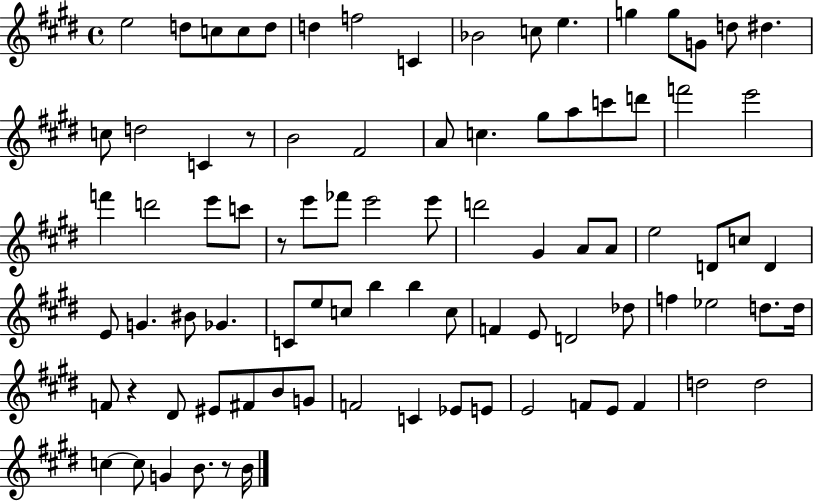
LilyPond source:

{
  \clef treble
  \time 4/4
  \defaultTimeSignature
  \key e \major
  e''2 d''8 c''8 c''8 d''8 | d''4 f''2 c'4 | bes'2 c''8 e''4. | g''4 g''8 g'8 d''8 dis''4. | \break c''8 d''2 c'4 r8 | b'2 fis'2 | a'8 c''4. gis''8 a''8 c'''8 d'''8 | f'''2 e'''2 | \break f'''4 d'''2 e'''8 c'''8 | r8 e'''8 fes'''8 e'''2 e'''8 | d'''2 gis'4 a'8 a'8 | e''2 d'8 c''8 d'4 | \break e'8 g'4. bis'8 ges'4. | c'8 e''8 c''8 b''4 b''4 c''8 | f'4 e'8 d'2 des''8 | f''4 ees''2 d''8. d''16 | \break f'8 r4 dis'8 eis'8 fis'8 b'8 g'8 | f'2 c'4 ees'8 e'8 | e'2 f'8 e'8 f'4 | d''2 d''2 | \break c''4~ c''8 g'4 b'8. r8 b'16 | \bar "|."
}